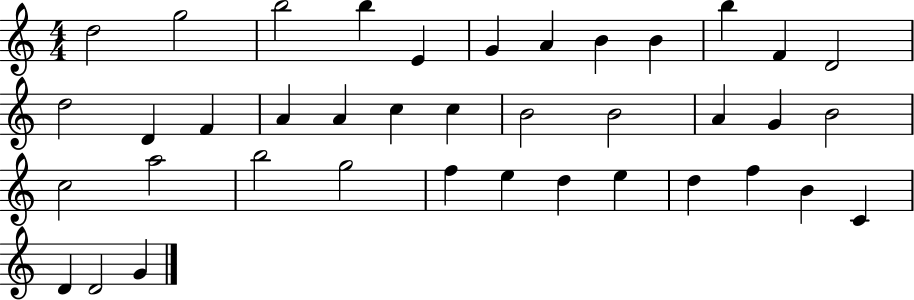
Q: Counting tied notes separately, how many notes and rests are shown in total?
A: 39